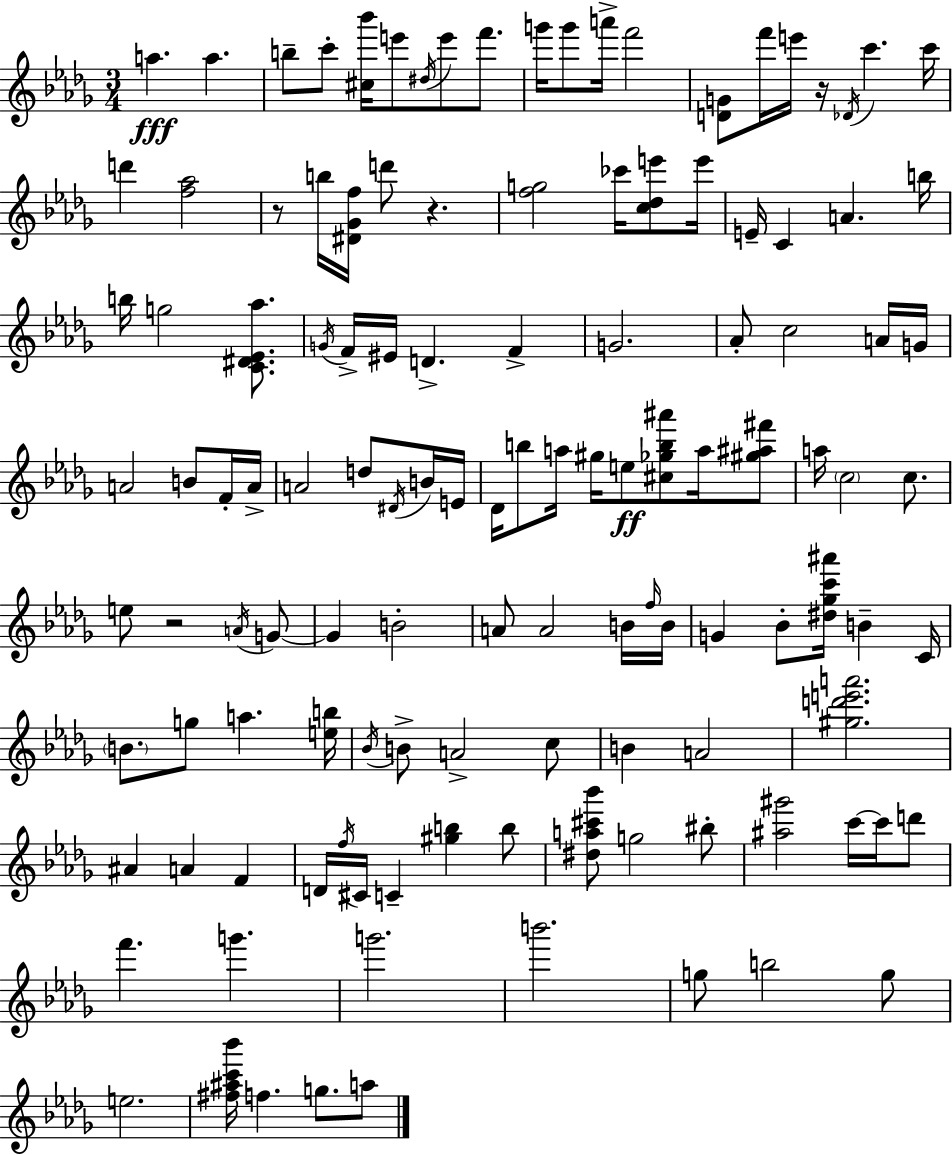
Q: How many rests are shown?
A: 4